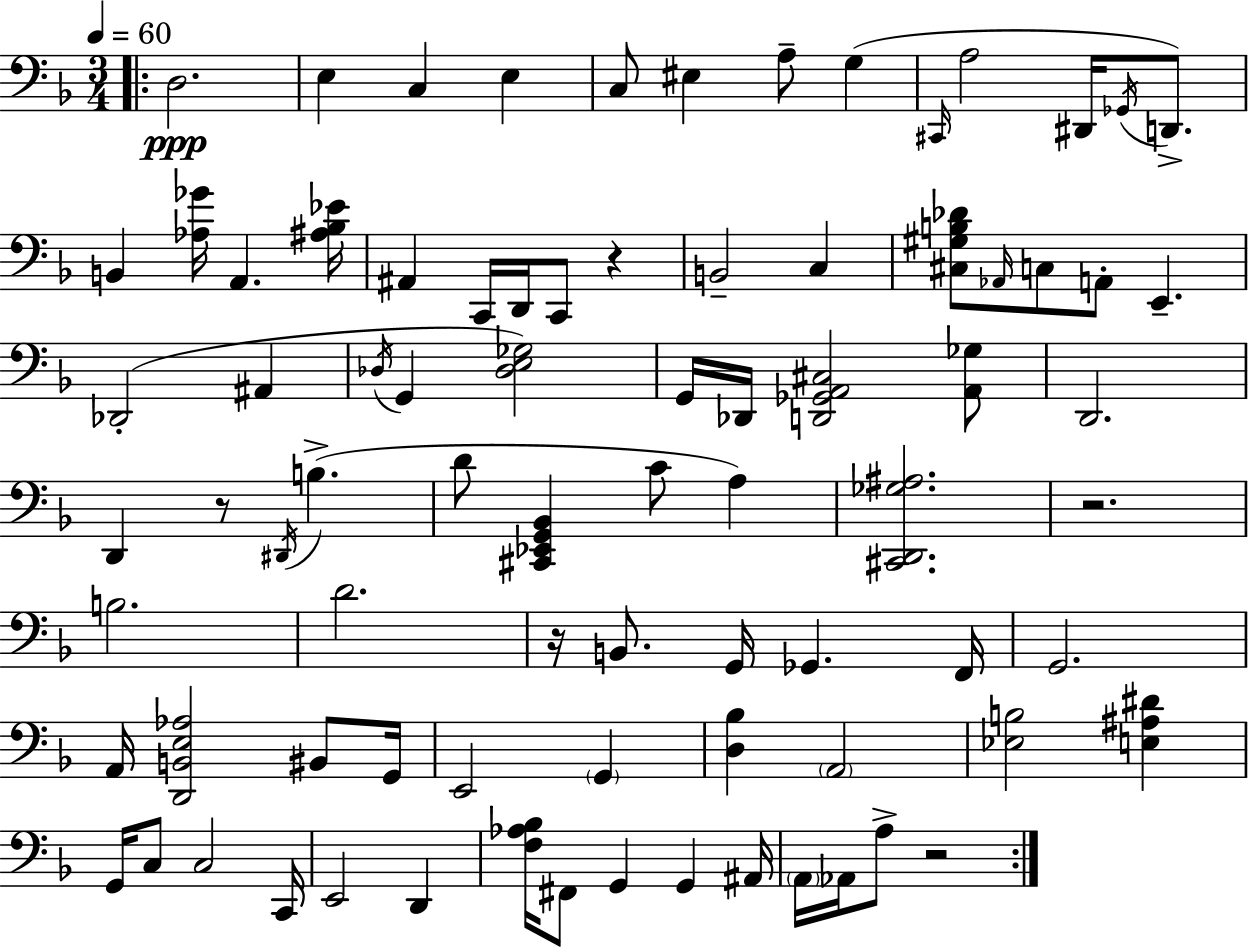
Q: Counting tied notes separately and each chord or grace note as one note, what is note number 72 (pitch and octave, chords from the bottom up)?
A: G2